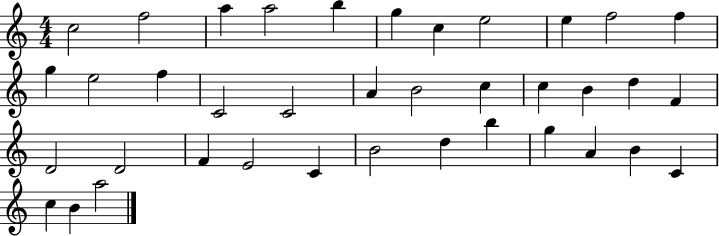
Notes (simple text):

C5/h F5/h A5/q A5/h B5/q G5/q C5/q E5/h E5/q F5/h F5/q G5/q E5/h F5/q C4/h C4/h A4/q B4/h C5/q C5/q B4/q D5/q F4/q D4/h D4/h F4/q E4/h C4/q B4/h D5/q B5/q G5/q A4/q B4/q C4/q C5/q B4/q A5/h